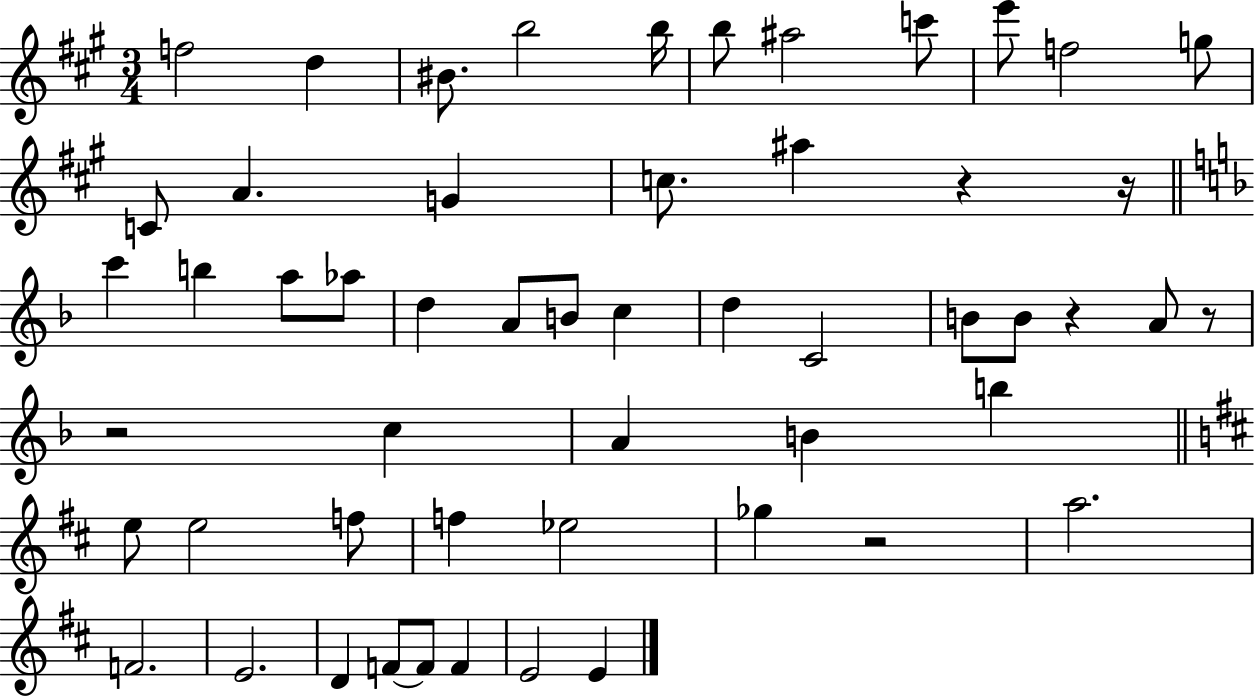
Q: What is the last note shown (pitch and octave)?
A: E4